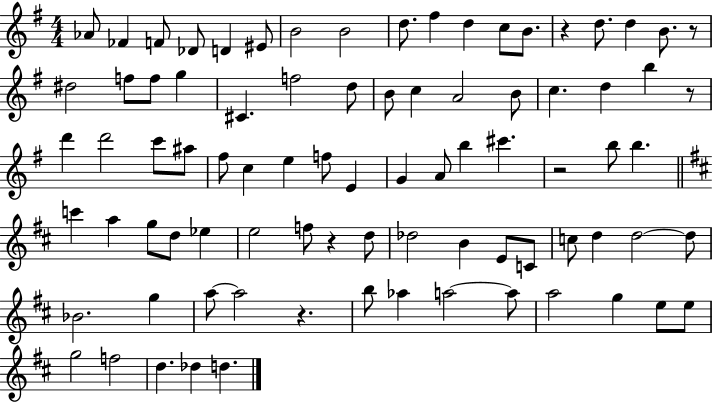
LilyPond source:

{
  \clef treble
  \numericTimeSignature
  \time 4/4
  \key g \major
  aes'8 fes'4 f'8 des'8 d'4 eis'8 | b'2 b'2 | d''8. fis''4 d''4 c''8 b'8. | r4 d''8. d''4 b'8. r8 | \break dis''2 f''8 f''8 g''4 | cis'4. f''2 d''8 | b'8 c''4 a'2 b'8 | c''4. d''4 b''4 r8 | \break d'''4 d'''2 c'''8 ais''8 | fis''8 c''4 e''4 f''8 e'4 | g'4 a'8 b''4 cis'''4. | r2 b''8 b''4. | \break \bar "||" \break \key d \major c'''4 a''4 g''8 d''8 ees''4 | e''2 f''8 r4 d''8 | des''2 b'4 e'8 c'8 | c''8 d''4 d''2~ d''8 | \break bes'2. g''4 | a''8~ a''2 r4. | b''8 aes''4 a''2~ a''8 | a''2 g''4 e''8 e''8 | \break g''2 f''2 | d''4. des''4 d''4. | \bar "|."
}